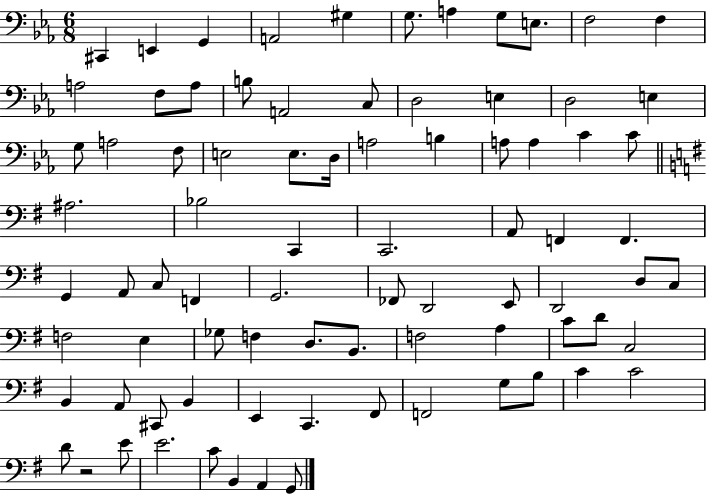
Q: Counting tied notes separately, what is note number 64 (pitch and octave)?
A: A2